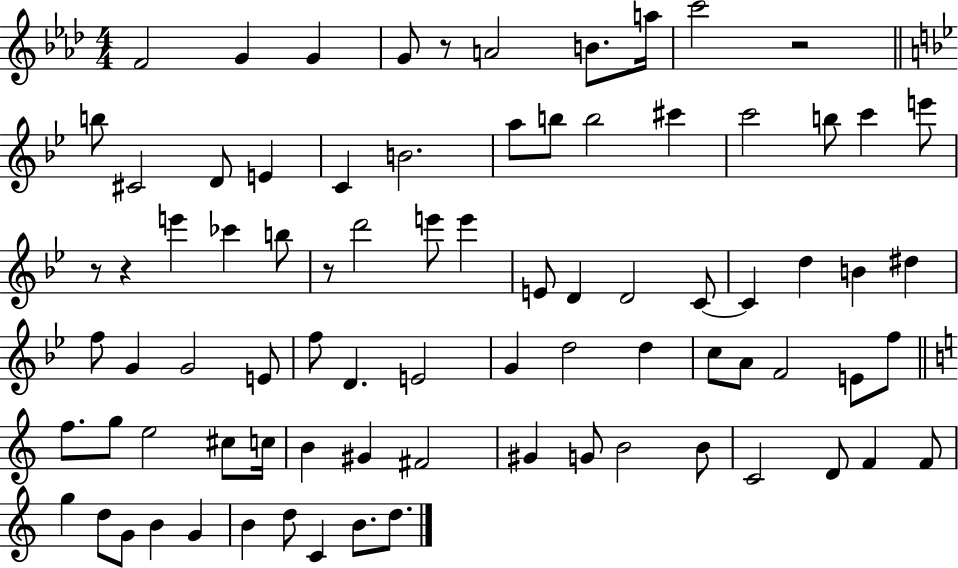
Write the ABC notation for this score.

X:1
T:
M:4/4
L:1/8
K:Ab
F4 G2 G2 | G z =A4 =B3/2 =a/2 | c'4 z4 ||
K:Bb
=b ^C4 D =E2 | C2 =B6 | a =b =b4 ^c'2 | c'4 =b c'2 =e' |
z z2 =e'2 _c'2 =b | z d'4 =e' =e'2 | =E D2 D4 C- | C2 d2 =B2 ^d2 |
f G2 G4 =E | f D3 =E4 | G2 d4 d2 | c A F4 =E f ||
K:C
f3/2 g e4 ^c =c/2 | B2 ^G2 ^F4 | ^G2 =G B4 B | C4 D F2 F |
g2 d G B2 G2 | B2 d C2 B3/2 d3/2 |]